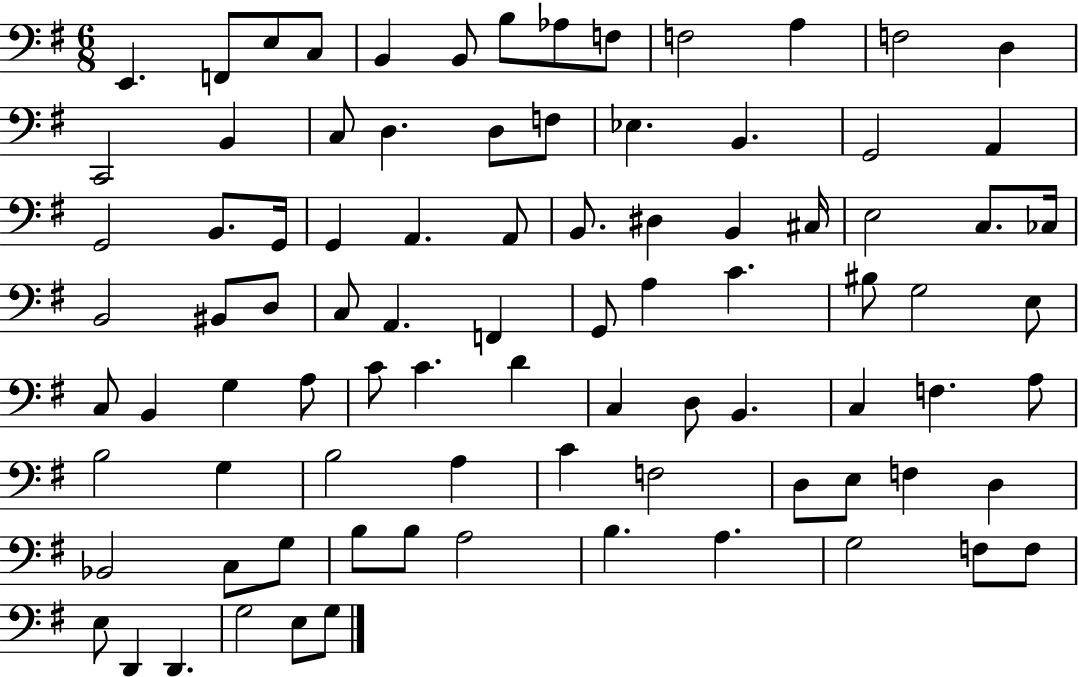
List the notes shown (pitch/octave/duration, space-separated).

E2/q. F2/e E3/e C3/e B2/q B2/e B3/e Ab3/e F3/e F3/h A3/q F3/h D3/q C2/h B2/q C3/e D3/q. D3/e F3/e Eb3/q. B2/q. G2/h A2/q G2/h B2/e. G2/s G2/q A2/q. A2/e B2/e. D#3/q B2/q C#3/s E3/h C3/e. Cb3/s B2/h B#2/e D3/e C3/e A2/q. F2/q G2/e A3/q C4/q. B#3/e G3/h E3/e C3/e B2/q G3/q A3/e C4/e C4/q. D4/q C3/q D3/e B2/q. C3/q F3/q. A3/e B3/h G3/q B3/h A3/q C4/q F3/h D3/e E3/e F3/q D3/q Bb2/h C3/e G3/e B3/e B3/e A3/h B3/q. A3/q. G3/h F3/e F3/e E3/e D2/q D2/q. G3/h E3/e G3/e